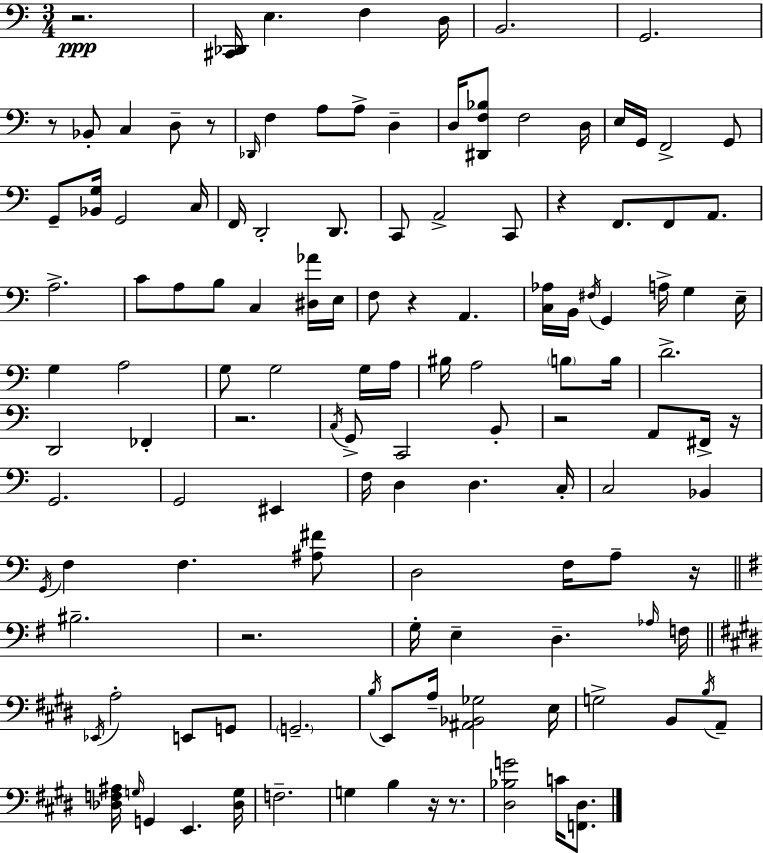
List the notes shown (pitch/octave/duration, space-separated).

R/h. [C#2,Db2]/s E3/q. F3/q D3/s B2/h. G2/h. R/e Bb2/e C3/q D3/e R/e {Db2/s} F3/q A3/e A3/e D3/q D3/s [D#2,F3,Bb3]/e F3/h D3/s E3/s G2/s F2/h G2/e G2/e [Bb2,G3]/s G2/h C3/s F2/s D2/h D2/e. C2/e A2/h C2/e R/q F2/e. F2/e A2/e. A3/h. C4/e A3/e B3/e C3/q [D#3,Ab4]/s E3/s F3/e R/q A2/q. [C3,Ab3]/s B2/s {F#3/s} G2/q A3/s G3/q E3/s G3/q A3/h G3/e G3/h G3/s A3/s B#3/s A3/h B3/e B3/s D4/h. D2/h Fb2/q R/h. {C3/s} G2/e C2/h B2/e R/h A2/e F#2/s R/s G2/h. G2/h E#2/q F3/s D3/q D3/q. C3/s C3/h Bb2/q {G2/s} F3/q F3/q. [A#3,F#4]/e D3/h F3/s A3/e R/s B#3/h. R/h. G3/s E3/q D3/q. {Ab3/s} F3/s {Eb2/s} A3/h E2/e G2/e G2/h. {B3/s} E2/e A3/s [A#2,Bb2,Gb3]/h E3/s G3/h B2/e {B3/s} A2/e [Db3,F3,A#3]/s {G3/s} G2/q E2/q. [Db3,G3]/s F3/h. G3/q B3/q R/s R/e. [D#3,Bb3,G4]/h C4/s [F2,D#3]/e.